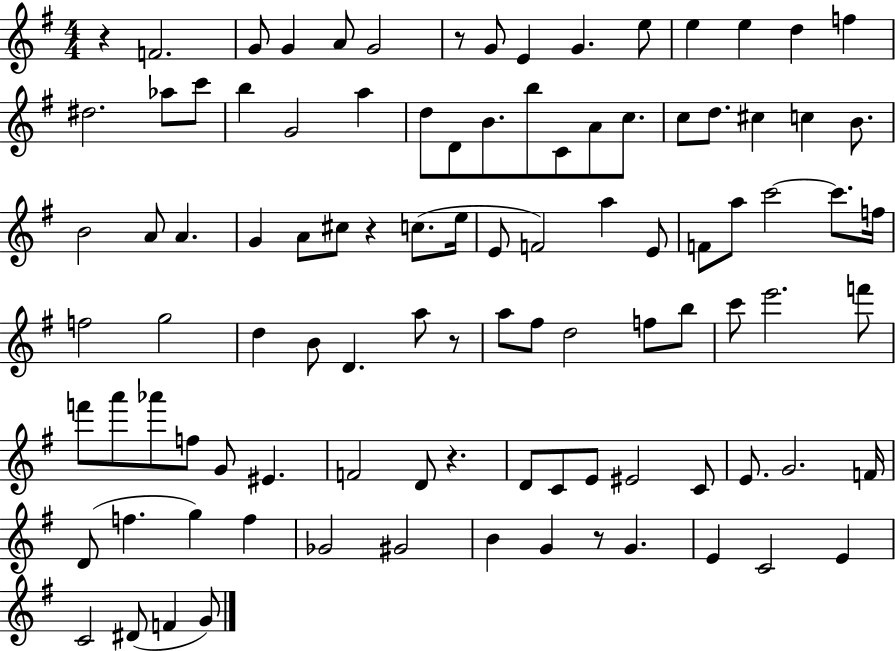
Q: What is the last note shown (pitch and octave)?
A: G4